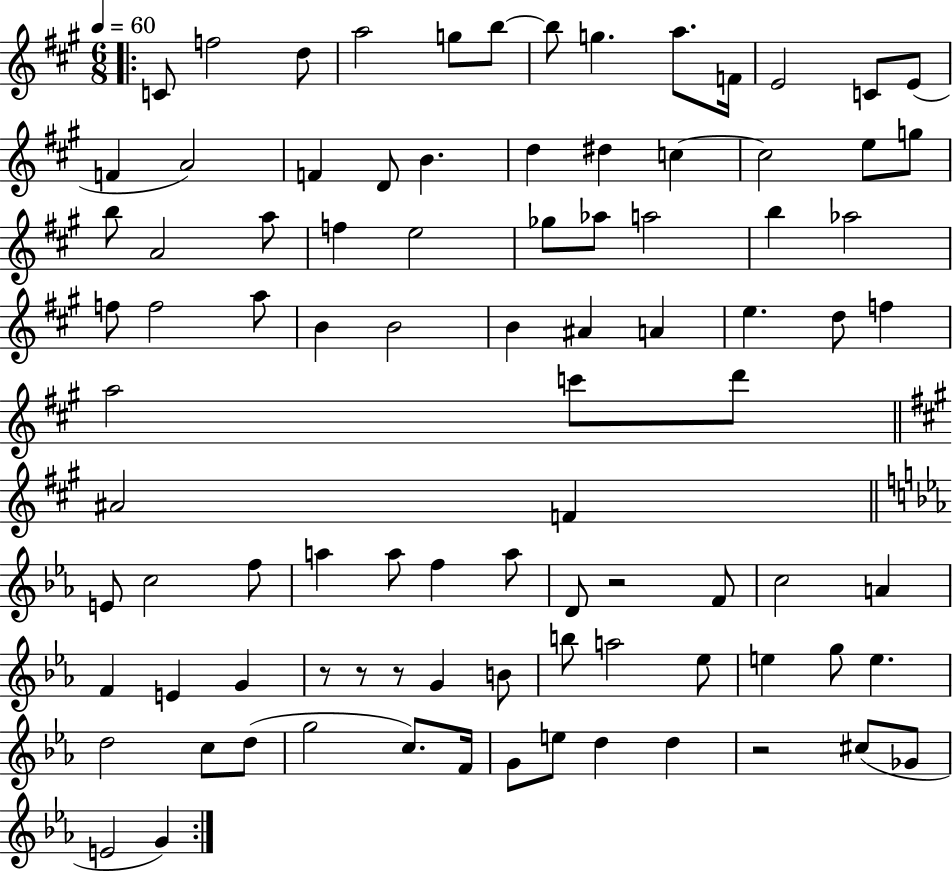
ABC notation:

X:1
T:
M:6/8
L:1/8
Q:1/4=60
K:A
|: =C =f4 d | a4 =g b- | b =g3 a3/2 =F/2 | E4 =C (E |
=F2 A4) | =F2 D B3 | d2 ^d2 =c2- | =c4 e =g |
b A4 a | =f2 e4 | _g _a =a4 | b2 _a4 |
=f =f4 a | B2 B4 | B2 ^A2 =A2 | e3 d =f2 |
a4 =c' d' ||
K:A
^A4 =F2 ||
K:Cm
=E c4 f | =a2 =a f2 =a | D z4 F | c4 =A2 |
F2 =E2 G2 | z z z G2 =B | =b =a4 e | =e2 g =e3 |
d4 c (d | g4 c3/2) F/2 | G =e d2 d2 | z4 (^c _G |
=E4 G2) :|